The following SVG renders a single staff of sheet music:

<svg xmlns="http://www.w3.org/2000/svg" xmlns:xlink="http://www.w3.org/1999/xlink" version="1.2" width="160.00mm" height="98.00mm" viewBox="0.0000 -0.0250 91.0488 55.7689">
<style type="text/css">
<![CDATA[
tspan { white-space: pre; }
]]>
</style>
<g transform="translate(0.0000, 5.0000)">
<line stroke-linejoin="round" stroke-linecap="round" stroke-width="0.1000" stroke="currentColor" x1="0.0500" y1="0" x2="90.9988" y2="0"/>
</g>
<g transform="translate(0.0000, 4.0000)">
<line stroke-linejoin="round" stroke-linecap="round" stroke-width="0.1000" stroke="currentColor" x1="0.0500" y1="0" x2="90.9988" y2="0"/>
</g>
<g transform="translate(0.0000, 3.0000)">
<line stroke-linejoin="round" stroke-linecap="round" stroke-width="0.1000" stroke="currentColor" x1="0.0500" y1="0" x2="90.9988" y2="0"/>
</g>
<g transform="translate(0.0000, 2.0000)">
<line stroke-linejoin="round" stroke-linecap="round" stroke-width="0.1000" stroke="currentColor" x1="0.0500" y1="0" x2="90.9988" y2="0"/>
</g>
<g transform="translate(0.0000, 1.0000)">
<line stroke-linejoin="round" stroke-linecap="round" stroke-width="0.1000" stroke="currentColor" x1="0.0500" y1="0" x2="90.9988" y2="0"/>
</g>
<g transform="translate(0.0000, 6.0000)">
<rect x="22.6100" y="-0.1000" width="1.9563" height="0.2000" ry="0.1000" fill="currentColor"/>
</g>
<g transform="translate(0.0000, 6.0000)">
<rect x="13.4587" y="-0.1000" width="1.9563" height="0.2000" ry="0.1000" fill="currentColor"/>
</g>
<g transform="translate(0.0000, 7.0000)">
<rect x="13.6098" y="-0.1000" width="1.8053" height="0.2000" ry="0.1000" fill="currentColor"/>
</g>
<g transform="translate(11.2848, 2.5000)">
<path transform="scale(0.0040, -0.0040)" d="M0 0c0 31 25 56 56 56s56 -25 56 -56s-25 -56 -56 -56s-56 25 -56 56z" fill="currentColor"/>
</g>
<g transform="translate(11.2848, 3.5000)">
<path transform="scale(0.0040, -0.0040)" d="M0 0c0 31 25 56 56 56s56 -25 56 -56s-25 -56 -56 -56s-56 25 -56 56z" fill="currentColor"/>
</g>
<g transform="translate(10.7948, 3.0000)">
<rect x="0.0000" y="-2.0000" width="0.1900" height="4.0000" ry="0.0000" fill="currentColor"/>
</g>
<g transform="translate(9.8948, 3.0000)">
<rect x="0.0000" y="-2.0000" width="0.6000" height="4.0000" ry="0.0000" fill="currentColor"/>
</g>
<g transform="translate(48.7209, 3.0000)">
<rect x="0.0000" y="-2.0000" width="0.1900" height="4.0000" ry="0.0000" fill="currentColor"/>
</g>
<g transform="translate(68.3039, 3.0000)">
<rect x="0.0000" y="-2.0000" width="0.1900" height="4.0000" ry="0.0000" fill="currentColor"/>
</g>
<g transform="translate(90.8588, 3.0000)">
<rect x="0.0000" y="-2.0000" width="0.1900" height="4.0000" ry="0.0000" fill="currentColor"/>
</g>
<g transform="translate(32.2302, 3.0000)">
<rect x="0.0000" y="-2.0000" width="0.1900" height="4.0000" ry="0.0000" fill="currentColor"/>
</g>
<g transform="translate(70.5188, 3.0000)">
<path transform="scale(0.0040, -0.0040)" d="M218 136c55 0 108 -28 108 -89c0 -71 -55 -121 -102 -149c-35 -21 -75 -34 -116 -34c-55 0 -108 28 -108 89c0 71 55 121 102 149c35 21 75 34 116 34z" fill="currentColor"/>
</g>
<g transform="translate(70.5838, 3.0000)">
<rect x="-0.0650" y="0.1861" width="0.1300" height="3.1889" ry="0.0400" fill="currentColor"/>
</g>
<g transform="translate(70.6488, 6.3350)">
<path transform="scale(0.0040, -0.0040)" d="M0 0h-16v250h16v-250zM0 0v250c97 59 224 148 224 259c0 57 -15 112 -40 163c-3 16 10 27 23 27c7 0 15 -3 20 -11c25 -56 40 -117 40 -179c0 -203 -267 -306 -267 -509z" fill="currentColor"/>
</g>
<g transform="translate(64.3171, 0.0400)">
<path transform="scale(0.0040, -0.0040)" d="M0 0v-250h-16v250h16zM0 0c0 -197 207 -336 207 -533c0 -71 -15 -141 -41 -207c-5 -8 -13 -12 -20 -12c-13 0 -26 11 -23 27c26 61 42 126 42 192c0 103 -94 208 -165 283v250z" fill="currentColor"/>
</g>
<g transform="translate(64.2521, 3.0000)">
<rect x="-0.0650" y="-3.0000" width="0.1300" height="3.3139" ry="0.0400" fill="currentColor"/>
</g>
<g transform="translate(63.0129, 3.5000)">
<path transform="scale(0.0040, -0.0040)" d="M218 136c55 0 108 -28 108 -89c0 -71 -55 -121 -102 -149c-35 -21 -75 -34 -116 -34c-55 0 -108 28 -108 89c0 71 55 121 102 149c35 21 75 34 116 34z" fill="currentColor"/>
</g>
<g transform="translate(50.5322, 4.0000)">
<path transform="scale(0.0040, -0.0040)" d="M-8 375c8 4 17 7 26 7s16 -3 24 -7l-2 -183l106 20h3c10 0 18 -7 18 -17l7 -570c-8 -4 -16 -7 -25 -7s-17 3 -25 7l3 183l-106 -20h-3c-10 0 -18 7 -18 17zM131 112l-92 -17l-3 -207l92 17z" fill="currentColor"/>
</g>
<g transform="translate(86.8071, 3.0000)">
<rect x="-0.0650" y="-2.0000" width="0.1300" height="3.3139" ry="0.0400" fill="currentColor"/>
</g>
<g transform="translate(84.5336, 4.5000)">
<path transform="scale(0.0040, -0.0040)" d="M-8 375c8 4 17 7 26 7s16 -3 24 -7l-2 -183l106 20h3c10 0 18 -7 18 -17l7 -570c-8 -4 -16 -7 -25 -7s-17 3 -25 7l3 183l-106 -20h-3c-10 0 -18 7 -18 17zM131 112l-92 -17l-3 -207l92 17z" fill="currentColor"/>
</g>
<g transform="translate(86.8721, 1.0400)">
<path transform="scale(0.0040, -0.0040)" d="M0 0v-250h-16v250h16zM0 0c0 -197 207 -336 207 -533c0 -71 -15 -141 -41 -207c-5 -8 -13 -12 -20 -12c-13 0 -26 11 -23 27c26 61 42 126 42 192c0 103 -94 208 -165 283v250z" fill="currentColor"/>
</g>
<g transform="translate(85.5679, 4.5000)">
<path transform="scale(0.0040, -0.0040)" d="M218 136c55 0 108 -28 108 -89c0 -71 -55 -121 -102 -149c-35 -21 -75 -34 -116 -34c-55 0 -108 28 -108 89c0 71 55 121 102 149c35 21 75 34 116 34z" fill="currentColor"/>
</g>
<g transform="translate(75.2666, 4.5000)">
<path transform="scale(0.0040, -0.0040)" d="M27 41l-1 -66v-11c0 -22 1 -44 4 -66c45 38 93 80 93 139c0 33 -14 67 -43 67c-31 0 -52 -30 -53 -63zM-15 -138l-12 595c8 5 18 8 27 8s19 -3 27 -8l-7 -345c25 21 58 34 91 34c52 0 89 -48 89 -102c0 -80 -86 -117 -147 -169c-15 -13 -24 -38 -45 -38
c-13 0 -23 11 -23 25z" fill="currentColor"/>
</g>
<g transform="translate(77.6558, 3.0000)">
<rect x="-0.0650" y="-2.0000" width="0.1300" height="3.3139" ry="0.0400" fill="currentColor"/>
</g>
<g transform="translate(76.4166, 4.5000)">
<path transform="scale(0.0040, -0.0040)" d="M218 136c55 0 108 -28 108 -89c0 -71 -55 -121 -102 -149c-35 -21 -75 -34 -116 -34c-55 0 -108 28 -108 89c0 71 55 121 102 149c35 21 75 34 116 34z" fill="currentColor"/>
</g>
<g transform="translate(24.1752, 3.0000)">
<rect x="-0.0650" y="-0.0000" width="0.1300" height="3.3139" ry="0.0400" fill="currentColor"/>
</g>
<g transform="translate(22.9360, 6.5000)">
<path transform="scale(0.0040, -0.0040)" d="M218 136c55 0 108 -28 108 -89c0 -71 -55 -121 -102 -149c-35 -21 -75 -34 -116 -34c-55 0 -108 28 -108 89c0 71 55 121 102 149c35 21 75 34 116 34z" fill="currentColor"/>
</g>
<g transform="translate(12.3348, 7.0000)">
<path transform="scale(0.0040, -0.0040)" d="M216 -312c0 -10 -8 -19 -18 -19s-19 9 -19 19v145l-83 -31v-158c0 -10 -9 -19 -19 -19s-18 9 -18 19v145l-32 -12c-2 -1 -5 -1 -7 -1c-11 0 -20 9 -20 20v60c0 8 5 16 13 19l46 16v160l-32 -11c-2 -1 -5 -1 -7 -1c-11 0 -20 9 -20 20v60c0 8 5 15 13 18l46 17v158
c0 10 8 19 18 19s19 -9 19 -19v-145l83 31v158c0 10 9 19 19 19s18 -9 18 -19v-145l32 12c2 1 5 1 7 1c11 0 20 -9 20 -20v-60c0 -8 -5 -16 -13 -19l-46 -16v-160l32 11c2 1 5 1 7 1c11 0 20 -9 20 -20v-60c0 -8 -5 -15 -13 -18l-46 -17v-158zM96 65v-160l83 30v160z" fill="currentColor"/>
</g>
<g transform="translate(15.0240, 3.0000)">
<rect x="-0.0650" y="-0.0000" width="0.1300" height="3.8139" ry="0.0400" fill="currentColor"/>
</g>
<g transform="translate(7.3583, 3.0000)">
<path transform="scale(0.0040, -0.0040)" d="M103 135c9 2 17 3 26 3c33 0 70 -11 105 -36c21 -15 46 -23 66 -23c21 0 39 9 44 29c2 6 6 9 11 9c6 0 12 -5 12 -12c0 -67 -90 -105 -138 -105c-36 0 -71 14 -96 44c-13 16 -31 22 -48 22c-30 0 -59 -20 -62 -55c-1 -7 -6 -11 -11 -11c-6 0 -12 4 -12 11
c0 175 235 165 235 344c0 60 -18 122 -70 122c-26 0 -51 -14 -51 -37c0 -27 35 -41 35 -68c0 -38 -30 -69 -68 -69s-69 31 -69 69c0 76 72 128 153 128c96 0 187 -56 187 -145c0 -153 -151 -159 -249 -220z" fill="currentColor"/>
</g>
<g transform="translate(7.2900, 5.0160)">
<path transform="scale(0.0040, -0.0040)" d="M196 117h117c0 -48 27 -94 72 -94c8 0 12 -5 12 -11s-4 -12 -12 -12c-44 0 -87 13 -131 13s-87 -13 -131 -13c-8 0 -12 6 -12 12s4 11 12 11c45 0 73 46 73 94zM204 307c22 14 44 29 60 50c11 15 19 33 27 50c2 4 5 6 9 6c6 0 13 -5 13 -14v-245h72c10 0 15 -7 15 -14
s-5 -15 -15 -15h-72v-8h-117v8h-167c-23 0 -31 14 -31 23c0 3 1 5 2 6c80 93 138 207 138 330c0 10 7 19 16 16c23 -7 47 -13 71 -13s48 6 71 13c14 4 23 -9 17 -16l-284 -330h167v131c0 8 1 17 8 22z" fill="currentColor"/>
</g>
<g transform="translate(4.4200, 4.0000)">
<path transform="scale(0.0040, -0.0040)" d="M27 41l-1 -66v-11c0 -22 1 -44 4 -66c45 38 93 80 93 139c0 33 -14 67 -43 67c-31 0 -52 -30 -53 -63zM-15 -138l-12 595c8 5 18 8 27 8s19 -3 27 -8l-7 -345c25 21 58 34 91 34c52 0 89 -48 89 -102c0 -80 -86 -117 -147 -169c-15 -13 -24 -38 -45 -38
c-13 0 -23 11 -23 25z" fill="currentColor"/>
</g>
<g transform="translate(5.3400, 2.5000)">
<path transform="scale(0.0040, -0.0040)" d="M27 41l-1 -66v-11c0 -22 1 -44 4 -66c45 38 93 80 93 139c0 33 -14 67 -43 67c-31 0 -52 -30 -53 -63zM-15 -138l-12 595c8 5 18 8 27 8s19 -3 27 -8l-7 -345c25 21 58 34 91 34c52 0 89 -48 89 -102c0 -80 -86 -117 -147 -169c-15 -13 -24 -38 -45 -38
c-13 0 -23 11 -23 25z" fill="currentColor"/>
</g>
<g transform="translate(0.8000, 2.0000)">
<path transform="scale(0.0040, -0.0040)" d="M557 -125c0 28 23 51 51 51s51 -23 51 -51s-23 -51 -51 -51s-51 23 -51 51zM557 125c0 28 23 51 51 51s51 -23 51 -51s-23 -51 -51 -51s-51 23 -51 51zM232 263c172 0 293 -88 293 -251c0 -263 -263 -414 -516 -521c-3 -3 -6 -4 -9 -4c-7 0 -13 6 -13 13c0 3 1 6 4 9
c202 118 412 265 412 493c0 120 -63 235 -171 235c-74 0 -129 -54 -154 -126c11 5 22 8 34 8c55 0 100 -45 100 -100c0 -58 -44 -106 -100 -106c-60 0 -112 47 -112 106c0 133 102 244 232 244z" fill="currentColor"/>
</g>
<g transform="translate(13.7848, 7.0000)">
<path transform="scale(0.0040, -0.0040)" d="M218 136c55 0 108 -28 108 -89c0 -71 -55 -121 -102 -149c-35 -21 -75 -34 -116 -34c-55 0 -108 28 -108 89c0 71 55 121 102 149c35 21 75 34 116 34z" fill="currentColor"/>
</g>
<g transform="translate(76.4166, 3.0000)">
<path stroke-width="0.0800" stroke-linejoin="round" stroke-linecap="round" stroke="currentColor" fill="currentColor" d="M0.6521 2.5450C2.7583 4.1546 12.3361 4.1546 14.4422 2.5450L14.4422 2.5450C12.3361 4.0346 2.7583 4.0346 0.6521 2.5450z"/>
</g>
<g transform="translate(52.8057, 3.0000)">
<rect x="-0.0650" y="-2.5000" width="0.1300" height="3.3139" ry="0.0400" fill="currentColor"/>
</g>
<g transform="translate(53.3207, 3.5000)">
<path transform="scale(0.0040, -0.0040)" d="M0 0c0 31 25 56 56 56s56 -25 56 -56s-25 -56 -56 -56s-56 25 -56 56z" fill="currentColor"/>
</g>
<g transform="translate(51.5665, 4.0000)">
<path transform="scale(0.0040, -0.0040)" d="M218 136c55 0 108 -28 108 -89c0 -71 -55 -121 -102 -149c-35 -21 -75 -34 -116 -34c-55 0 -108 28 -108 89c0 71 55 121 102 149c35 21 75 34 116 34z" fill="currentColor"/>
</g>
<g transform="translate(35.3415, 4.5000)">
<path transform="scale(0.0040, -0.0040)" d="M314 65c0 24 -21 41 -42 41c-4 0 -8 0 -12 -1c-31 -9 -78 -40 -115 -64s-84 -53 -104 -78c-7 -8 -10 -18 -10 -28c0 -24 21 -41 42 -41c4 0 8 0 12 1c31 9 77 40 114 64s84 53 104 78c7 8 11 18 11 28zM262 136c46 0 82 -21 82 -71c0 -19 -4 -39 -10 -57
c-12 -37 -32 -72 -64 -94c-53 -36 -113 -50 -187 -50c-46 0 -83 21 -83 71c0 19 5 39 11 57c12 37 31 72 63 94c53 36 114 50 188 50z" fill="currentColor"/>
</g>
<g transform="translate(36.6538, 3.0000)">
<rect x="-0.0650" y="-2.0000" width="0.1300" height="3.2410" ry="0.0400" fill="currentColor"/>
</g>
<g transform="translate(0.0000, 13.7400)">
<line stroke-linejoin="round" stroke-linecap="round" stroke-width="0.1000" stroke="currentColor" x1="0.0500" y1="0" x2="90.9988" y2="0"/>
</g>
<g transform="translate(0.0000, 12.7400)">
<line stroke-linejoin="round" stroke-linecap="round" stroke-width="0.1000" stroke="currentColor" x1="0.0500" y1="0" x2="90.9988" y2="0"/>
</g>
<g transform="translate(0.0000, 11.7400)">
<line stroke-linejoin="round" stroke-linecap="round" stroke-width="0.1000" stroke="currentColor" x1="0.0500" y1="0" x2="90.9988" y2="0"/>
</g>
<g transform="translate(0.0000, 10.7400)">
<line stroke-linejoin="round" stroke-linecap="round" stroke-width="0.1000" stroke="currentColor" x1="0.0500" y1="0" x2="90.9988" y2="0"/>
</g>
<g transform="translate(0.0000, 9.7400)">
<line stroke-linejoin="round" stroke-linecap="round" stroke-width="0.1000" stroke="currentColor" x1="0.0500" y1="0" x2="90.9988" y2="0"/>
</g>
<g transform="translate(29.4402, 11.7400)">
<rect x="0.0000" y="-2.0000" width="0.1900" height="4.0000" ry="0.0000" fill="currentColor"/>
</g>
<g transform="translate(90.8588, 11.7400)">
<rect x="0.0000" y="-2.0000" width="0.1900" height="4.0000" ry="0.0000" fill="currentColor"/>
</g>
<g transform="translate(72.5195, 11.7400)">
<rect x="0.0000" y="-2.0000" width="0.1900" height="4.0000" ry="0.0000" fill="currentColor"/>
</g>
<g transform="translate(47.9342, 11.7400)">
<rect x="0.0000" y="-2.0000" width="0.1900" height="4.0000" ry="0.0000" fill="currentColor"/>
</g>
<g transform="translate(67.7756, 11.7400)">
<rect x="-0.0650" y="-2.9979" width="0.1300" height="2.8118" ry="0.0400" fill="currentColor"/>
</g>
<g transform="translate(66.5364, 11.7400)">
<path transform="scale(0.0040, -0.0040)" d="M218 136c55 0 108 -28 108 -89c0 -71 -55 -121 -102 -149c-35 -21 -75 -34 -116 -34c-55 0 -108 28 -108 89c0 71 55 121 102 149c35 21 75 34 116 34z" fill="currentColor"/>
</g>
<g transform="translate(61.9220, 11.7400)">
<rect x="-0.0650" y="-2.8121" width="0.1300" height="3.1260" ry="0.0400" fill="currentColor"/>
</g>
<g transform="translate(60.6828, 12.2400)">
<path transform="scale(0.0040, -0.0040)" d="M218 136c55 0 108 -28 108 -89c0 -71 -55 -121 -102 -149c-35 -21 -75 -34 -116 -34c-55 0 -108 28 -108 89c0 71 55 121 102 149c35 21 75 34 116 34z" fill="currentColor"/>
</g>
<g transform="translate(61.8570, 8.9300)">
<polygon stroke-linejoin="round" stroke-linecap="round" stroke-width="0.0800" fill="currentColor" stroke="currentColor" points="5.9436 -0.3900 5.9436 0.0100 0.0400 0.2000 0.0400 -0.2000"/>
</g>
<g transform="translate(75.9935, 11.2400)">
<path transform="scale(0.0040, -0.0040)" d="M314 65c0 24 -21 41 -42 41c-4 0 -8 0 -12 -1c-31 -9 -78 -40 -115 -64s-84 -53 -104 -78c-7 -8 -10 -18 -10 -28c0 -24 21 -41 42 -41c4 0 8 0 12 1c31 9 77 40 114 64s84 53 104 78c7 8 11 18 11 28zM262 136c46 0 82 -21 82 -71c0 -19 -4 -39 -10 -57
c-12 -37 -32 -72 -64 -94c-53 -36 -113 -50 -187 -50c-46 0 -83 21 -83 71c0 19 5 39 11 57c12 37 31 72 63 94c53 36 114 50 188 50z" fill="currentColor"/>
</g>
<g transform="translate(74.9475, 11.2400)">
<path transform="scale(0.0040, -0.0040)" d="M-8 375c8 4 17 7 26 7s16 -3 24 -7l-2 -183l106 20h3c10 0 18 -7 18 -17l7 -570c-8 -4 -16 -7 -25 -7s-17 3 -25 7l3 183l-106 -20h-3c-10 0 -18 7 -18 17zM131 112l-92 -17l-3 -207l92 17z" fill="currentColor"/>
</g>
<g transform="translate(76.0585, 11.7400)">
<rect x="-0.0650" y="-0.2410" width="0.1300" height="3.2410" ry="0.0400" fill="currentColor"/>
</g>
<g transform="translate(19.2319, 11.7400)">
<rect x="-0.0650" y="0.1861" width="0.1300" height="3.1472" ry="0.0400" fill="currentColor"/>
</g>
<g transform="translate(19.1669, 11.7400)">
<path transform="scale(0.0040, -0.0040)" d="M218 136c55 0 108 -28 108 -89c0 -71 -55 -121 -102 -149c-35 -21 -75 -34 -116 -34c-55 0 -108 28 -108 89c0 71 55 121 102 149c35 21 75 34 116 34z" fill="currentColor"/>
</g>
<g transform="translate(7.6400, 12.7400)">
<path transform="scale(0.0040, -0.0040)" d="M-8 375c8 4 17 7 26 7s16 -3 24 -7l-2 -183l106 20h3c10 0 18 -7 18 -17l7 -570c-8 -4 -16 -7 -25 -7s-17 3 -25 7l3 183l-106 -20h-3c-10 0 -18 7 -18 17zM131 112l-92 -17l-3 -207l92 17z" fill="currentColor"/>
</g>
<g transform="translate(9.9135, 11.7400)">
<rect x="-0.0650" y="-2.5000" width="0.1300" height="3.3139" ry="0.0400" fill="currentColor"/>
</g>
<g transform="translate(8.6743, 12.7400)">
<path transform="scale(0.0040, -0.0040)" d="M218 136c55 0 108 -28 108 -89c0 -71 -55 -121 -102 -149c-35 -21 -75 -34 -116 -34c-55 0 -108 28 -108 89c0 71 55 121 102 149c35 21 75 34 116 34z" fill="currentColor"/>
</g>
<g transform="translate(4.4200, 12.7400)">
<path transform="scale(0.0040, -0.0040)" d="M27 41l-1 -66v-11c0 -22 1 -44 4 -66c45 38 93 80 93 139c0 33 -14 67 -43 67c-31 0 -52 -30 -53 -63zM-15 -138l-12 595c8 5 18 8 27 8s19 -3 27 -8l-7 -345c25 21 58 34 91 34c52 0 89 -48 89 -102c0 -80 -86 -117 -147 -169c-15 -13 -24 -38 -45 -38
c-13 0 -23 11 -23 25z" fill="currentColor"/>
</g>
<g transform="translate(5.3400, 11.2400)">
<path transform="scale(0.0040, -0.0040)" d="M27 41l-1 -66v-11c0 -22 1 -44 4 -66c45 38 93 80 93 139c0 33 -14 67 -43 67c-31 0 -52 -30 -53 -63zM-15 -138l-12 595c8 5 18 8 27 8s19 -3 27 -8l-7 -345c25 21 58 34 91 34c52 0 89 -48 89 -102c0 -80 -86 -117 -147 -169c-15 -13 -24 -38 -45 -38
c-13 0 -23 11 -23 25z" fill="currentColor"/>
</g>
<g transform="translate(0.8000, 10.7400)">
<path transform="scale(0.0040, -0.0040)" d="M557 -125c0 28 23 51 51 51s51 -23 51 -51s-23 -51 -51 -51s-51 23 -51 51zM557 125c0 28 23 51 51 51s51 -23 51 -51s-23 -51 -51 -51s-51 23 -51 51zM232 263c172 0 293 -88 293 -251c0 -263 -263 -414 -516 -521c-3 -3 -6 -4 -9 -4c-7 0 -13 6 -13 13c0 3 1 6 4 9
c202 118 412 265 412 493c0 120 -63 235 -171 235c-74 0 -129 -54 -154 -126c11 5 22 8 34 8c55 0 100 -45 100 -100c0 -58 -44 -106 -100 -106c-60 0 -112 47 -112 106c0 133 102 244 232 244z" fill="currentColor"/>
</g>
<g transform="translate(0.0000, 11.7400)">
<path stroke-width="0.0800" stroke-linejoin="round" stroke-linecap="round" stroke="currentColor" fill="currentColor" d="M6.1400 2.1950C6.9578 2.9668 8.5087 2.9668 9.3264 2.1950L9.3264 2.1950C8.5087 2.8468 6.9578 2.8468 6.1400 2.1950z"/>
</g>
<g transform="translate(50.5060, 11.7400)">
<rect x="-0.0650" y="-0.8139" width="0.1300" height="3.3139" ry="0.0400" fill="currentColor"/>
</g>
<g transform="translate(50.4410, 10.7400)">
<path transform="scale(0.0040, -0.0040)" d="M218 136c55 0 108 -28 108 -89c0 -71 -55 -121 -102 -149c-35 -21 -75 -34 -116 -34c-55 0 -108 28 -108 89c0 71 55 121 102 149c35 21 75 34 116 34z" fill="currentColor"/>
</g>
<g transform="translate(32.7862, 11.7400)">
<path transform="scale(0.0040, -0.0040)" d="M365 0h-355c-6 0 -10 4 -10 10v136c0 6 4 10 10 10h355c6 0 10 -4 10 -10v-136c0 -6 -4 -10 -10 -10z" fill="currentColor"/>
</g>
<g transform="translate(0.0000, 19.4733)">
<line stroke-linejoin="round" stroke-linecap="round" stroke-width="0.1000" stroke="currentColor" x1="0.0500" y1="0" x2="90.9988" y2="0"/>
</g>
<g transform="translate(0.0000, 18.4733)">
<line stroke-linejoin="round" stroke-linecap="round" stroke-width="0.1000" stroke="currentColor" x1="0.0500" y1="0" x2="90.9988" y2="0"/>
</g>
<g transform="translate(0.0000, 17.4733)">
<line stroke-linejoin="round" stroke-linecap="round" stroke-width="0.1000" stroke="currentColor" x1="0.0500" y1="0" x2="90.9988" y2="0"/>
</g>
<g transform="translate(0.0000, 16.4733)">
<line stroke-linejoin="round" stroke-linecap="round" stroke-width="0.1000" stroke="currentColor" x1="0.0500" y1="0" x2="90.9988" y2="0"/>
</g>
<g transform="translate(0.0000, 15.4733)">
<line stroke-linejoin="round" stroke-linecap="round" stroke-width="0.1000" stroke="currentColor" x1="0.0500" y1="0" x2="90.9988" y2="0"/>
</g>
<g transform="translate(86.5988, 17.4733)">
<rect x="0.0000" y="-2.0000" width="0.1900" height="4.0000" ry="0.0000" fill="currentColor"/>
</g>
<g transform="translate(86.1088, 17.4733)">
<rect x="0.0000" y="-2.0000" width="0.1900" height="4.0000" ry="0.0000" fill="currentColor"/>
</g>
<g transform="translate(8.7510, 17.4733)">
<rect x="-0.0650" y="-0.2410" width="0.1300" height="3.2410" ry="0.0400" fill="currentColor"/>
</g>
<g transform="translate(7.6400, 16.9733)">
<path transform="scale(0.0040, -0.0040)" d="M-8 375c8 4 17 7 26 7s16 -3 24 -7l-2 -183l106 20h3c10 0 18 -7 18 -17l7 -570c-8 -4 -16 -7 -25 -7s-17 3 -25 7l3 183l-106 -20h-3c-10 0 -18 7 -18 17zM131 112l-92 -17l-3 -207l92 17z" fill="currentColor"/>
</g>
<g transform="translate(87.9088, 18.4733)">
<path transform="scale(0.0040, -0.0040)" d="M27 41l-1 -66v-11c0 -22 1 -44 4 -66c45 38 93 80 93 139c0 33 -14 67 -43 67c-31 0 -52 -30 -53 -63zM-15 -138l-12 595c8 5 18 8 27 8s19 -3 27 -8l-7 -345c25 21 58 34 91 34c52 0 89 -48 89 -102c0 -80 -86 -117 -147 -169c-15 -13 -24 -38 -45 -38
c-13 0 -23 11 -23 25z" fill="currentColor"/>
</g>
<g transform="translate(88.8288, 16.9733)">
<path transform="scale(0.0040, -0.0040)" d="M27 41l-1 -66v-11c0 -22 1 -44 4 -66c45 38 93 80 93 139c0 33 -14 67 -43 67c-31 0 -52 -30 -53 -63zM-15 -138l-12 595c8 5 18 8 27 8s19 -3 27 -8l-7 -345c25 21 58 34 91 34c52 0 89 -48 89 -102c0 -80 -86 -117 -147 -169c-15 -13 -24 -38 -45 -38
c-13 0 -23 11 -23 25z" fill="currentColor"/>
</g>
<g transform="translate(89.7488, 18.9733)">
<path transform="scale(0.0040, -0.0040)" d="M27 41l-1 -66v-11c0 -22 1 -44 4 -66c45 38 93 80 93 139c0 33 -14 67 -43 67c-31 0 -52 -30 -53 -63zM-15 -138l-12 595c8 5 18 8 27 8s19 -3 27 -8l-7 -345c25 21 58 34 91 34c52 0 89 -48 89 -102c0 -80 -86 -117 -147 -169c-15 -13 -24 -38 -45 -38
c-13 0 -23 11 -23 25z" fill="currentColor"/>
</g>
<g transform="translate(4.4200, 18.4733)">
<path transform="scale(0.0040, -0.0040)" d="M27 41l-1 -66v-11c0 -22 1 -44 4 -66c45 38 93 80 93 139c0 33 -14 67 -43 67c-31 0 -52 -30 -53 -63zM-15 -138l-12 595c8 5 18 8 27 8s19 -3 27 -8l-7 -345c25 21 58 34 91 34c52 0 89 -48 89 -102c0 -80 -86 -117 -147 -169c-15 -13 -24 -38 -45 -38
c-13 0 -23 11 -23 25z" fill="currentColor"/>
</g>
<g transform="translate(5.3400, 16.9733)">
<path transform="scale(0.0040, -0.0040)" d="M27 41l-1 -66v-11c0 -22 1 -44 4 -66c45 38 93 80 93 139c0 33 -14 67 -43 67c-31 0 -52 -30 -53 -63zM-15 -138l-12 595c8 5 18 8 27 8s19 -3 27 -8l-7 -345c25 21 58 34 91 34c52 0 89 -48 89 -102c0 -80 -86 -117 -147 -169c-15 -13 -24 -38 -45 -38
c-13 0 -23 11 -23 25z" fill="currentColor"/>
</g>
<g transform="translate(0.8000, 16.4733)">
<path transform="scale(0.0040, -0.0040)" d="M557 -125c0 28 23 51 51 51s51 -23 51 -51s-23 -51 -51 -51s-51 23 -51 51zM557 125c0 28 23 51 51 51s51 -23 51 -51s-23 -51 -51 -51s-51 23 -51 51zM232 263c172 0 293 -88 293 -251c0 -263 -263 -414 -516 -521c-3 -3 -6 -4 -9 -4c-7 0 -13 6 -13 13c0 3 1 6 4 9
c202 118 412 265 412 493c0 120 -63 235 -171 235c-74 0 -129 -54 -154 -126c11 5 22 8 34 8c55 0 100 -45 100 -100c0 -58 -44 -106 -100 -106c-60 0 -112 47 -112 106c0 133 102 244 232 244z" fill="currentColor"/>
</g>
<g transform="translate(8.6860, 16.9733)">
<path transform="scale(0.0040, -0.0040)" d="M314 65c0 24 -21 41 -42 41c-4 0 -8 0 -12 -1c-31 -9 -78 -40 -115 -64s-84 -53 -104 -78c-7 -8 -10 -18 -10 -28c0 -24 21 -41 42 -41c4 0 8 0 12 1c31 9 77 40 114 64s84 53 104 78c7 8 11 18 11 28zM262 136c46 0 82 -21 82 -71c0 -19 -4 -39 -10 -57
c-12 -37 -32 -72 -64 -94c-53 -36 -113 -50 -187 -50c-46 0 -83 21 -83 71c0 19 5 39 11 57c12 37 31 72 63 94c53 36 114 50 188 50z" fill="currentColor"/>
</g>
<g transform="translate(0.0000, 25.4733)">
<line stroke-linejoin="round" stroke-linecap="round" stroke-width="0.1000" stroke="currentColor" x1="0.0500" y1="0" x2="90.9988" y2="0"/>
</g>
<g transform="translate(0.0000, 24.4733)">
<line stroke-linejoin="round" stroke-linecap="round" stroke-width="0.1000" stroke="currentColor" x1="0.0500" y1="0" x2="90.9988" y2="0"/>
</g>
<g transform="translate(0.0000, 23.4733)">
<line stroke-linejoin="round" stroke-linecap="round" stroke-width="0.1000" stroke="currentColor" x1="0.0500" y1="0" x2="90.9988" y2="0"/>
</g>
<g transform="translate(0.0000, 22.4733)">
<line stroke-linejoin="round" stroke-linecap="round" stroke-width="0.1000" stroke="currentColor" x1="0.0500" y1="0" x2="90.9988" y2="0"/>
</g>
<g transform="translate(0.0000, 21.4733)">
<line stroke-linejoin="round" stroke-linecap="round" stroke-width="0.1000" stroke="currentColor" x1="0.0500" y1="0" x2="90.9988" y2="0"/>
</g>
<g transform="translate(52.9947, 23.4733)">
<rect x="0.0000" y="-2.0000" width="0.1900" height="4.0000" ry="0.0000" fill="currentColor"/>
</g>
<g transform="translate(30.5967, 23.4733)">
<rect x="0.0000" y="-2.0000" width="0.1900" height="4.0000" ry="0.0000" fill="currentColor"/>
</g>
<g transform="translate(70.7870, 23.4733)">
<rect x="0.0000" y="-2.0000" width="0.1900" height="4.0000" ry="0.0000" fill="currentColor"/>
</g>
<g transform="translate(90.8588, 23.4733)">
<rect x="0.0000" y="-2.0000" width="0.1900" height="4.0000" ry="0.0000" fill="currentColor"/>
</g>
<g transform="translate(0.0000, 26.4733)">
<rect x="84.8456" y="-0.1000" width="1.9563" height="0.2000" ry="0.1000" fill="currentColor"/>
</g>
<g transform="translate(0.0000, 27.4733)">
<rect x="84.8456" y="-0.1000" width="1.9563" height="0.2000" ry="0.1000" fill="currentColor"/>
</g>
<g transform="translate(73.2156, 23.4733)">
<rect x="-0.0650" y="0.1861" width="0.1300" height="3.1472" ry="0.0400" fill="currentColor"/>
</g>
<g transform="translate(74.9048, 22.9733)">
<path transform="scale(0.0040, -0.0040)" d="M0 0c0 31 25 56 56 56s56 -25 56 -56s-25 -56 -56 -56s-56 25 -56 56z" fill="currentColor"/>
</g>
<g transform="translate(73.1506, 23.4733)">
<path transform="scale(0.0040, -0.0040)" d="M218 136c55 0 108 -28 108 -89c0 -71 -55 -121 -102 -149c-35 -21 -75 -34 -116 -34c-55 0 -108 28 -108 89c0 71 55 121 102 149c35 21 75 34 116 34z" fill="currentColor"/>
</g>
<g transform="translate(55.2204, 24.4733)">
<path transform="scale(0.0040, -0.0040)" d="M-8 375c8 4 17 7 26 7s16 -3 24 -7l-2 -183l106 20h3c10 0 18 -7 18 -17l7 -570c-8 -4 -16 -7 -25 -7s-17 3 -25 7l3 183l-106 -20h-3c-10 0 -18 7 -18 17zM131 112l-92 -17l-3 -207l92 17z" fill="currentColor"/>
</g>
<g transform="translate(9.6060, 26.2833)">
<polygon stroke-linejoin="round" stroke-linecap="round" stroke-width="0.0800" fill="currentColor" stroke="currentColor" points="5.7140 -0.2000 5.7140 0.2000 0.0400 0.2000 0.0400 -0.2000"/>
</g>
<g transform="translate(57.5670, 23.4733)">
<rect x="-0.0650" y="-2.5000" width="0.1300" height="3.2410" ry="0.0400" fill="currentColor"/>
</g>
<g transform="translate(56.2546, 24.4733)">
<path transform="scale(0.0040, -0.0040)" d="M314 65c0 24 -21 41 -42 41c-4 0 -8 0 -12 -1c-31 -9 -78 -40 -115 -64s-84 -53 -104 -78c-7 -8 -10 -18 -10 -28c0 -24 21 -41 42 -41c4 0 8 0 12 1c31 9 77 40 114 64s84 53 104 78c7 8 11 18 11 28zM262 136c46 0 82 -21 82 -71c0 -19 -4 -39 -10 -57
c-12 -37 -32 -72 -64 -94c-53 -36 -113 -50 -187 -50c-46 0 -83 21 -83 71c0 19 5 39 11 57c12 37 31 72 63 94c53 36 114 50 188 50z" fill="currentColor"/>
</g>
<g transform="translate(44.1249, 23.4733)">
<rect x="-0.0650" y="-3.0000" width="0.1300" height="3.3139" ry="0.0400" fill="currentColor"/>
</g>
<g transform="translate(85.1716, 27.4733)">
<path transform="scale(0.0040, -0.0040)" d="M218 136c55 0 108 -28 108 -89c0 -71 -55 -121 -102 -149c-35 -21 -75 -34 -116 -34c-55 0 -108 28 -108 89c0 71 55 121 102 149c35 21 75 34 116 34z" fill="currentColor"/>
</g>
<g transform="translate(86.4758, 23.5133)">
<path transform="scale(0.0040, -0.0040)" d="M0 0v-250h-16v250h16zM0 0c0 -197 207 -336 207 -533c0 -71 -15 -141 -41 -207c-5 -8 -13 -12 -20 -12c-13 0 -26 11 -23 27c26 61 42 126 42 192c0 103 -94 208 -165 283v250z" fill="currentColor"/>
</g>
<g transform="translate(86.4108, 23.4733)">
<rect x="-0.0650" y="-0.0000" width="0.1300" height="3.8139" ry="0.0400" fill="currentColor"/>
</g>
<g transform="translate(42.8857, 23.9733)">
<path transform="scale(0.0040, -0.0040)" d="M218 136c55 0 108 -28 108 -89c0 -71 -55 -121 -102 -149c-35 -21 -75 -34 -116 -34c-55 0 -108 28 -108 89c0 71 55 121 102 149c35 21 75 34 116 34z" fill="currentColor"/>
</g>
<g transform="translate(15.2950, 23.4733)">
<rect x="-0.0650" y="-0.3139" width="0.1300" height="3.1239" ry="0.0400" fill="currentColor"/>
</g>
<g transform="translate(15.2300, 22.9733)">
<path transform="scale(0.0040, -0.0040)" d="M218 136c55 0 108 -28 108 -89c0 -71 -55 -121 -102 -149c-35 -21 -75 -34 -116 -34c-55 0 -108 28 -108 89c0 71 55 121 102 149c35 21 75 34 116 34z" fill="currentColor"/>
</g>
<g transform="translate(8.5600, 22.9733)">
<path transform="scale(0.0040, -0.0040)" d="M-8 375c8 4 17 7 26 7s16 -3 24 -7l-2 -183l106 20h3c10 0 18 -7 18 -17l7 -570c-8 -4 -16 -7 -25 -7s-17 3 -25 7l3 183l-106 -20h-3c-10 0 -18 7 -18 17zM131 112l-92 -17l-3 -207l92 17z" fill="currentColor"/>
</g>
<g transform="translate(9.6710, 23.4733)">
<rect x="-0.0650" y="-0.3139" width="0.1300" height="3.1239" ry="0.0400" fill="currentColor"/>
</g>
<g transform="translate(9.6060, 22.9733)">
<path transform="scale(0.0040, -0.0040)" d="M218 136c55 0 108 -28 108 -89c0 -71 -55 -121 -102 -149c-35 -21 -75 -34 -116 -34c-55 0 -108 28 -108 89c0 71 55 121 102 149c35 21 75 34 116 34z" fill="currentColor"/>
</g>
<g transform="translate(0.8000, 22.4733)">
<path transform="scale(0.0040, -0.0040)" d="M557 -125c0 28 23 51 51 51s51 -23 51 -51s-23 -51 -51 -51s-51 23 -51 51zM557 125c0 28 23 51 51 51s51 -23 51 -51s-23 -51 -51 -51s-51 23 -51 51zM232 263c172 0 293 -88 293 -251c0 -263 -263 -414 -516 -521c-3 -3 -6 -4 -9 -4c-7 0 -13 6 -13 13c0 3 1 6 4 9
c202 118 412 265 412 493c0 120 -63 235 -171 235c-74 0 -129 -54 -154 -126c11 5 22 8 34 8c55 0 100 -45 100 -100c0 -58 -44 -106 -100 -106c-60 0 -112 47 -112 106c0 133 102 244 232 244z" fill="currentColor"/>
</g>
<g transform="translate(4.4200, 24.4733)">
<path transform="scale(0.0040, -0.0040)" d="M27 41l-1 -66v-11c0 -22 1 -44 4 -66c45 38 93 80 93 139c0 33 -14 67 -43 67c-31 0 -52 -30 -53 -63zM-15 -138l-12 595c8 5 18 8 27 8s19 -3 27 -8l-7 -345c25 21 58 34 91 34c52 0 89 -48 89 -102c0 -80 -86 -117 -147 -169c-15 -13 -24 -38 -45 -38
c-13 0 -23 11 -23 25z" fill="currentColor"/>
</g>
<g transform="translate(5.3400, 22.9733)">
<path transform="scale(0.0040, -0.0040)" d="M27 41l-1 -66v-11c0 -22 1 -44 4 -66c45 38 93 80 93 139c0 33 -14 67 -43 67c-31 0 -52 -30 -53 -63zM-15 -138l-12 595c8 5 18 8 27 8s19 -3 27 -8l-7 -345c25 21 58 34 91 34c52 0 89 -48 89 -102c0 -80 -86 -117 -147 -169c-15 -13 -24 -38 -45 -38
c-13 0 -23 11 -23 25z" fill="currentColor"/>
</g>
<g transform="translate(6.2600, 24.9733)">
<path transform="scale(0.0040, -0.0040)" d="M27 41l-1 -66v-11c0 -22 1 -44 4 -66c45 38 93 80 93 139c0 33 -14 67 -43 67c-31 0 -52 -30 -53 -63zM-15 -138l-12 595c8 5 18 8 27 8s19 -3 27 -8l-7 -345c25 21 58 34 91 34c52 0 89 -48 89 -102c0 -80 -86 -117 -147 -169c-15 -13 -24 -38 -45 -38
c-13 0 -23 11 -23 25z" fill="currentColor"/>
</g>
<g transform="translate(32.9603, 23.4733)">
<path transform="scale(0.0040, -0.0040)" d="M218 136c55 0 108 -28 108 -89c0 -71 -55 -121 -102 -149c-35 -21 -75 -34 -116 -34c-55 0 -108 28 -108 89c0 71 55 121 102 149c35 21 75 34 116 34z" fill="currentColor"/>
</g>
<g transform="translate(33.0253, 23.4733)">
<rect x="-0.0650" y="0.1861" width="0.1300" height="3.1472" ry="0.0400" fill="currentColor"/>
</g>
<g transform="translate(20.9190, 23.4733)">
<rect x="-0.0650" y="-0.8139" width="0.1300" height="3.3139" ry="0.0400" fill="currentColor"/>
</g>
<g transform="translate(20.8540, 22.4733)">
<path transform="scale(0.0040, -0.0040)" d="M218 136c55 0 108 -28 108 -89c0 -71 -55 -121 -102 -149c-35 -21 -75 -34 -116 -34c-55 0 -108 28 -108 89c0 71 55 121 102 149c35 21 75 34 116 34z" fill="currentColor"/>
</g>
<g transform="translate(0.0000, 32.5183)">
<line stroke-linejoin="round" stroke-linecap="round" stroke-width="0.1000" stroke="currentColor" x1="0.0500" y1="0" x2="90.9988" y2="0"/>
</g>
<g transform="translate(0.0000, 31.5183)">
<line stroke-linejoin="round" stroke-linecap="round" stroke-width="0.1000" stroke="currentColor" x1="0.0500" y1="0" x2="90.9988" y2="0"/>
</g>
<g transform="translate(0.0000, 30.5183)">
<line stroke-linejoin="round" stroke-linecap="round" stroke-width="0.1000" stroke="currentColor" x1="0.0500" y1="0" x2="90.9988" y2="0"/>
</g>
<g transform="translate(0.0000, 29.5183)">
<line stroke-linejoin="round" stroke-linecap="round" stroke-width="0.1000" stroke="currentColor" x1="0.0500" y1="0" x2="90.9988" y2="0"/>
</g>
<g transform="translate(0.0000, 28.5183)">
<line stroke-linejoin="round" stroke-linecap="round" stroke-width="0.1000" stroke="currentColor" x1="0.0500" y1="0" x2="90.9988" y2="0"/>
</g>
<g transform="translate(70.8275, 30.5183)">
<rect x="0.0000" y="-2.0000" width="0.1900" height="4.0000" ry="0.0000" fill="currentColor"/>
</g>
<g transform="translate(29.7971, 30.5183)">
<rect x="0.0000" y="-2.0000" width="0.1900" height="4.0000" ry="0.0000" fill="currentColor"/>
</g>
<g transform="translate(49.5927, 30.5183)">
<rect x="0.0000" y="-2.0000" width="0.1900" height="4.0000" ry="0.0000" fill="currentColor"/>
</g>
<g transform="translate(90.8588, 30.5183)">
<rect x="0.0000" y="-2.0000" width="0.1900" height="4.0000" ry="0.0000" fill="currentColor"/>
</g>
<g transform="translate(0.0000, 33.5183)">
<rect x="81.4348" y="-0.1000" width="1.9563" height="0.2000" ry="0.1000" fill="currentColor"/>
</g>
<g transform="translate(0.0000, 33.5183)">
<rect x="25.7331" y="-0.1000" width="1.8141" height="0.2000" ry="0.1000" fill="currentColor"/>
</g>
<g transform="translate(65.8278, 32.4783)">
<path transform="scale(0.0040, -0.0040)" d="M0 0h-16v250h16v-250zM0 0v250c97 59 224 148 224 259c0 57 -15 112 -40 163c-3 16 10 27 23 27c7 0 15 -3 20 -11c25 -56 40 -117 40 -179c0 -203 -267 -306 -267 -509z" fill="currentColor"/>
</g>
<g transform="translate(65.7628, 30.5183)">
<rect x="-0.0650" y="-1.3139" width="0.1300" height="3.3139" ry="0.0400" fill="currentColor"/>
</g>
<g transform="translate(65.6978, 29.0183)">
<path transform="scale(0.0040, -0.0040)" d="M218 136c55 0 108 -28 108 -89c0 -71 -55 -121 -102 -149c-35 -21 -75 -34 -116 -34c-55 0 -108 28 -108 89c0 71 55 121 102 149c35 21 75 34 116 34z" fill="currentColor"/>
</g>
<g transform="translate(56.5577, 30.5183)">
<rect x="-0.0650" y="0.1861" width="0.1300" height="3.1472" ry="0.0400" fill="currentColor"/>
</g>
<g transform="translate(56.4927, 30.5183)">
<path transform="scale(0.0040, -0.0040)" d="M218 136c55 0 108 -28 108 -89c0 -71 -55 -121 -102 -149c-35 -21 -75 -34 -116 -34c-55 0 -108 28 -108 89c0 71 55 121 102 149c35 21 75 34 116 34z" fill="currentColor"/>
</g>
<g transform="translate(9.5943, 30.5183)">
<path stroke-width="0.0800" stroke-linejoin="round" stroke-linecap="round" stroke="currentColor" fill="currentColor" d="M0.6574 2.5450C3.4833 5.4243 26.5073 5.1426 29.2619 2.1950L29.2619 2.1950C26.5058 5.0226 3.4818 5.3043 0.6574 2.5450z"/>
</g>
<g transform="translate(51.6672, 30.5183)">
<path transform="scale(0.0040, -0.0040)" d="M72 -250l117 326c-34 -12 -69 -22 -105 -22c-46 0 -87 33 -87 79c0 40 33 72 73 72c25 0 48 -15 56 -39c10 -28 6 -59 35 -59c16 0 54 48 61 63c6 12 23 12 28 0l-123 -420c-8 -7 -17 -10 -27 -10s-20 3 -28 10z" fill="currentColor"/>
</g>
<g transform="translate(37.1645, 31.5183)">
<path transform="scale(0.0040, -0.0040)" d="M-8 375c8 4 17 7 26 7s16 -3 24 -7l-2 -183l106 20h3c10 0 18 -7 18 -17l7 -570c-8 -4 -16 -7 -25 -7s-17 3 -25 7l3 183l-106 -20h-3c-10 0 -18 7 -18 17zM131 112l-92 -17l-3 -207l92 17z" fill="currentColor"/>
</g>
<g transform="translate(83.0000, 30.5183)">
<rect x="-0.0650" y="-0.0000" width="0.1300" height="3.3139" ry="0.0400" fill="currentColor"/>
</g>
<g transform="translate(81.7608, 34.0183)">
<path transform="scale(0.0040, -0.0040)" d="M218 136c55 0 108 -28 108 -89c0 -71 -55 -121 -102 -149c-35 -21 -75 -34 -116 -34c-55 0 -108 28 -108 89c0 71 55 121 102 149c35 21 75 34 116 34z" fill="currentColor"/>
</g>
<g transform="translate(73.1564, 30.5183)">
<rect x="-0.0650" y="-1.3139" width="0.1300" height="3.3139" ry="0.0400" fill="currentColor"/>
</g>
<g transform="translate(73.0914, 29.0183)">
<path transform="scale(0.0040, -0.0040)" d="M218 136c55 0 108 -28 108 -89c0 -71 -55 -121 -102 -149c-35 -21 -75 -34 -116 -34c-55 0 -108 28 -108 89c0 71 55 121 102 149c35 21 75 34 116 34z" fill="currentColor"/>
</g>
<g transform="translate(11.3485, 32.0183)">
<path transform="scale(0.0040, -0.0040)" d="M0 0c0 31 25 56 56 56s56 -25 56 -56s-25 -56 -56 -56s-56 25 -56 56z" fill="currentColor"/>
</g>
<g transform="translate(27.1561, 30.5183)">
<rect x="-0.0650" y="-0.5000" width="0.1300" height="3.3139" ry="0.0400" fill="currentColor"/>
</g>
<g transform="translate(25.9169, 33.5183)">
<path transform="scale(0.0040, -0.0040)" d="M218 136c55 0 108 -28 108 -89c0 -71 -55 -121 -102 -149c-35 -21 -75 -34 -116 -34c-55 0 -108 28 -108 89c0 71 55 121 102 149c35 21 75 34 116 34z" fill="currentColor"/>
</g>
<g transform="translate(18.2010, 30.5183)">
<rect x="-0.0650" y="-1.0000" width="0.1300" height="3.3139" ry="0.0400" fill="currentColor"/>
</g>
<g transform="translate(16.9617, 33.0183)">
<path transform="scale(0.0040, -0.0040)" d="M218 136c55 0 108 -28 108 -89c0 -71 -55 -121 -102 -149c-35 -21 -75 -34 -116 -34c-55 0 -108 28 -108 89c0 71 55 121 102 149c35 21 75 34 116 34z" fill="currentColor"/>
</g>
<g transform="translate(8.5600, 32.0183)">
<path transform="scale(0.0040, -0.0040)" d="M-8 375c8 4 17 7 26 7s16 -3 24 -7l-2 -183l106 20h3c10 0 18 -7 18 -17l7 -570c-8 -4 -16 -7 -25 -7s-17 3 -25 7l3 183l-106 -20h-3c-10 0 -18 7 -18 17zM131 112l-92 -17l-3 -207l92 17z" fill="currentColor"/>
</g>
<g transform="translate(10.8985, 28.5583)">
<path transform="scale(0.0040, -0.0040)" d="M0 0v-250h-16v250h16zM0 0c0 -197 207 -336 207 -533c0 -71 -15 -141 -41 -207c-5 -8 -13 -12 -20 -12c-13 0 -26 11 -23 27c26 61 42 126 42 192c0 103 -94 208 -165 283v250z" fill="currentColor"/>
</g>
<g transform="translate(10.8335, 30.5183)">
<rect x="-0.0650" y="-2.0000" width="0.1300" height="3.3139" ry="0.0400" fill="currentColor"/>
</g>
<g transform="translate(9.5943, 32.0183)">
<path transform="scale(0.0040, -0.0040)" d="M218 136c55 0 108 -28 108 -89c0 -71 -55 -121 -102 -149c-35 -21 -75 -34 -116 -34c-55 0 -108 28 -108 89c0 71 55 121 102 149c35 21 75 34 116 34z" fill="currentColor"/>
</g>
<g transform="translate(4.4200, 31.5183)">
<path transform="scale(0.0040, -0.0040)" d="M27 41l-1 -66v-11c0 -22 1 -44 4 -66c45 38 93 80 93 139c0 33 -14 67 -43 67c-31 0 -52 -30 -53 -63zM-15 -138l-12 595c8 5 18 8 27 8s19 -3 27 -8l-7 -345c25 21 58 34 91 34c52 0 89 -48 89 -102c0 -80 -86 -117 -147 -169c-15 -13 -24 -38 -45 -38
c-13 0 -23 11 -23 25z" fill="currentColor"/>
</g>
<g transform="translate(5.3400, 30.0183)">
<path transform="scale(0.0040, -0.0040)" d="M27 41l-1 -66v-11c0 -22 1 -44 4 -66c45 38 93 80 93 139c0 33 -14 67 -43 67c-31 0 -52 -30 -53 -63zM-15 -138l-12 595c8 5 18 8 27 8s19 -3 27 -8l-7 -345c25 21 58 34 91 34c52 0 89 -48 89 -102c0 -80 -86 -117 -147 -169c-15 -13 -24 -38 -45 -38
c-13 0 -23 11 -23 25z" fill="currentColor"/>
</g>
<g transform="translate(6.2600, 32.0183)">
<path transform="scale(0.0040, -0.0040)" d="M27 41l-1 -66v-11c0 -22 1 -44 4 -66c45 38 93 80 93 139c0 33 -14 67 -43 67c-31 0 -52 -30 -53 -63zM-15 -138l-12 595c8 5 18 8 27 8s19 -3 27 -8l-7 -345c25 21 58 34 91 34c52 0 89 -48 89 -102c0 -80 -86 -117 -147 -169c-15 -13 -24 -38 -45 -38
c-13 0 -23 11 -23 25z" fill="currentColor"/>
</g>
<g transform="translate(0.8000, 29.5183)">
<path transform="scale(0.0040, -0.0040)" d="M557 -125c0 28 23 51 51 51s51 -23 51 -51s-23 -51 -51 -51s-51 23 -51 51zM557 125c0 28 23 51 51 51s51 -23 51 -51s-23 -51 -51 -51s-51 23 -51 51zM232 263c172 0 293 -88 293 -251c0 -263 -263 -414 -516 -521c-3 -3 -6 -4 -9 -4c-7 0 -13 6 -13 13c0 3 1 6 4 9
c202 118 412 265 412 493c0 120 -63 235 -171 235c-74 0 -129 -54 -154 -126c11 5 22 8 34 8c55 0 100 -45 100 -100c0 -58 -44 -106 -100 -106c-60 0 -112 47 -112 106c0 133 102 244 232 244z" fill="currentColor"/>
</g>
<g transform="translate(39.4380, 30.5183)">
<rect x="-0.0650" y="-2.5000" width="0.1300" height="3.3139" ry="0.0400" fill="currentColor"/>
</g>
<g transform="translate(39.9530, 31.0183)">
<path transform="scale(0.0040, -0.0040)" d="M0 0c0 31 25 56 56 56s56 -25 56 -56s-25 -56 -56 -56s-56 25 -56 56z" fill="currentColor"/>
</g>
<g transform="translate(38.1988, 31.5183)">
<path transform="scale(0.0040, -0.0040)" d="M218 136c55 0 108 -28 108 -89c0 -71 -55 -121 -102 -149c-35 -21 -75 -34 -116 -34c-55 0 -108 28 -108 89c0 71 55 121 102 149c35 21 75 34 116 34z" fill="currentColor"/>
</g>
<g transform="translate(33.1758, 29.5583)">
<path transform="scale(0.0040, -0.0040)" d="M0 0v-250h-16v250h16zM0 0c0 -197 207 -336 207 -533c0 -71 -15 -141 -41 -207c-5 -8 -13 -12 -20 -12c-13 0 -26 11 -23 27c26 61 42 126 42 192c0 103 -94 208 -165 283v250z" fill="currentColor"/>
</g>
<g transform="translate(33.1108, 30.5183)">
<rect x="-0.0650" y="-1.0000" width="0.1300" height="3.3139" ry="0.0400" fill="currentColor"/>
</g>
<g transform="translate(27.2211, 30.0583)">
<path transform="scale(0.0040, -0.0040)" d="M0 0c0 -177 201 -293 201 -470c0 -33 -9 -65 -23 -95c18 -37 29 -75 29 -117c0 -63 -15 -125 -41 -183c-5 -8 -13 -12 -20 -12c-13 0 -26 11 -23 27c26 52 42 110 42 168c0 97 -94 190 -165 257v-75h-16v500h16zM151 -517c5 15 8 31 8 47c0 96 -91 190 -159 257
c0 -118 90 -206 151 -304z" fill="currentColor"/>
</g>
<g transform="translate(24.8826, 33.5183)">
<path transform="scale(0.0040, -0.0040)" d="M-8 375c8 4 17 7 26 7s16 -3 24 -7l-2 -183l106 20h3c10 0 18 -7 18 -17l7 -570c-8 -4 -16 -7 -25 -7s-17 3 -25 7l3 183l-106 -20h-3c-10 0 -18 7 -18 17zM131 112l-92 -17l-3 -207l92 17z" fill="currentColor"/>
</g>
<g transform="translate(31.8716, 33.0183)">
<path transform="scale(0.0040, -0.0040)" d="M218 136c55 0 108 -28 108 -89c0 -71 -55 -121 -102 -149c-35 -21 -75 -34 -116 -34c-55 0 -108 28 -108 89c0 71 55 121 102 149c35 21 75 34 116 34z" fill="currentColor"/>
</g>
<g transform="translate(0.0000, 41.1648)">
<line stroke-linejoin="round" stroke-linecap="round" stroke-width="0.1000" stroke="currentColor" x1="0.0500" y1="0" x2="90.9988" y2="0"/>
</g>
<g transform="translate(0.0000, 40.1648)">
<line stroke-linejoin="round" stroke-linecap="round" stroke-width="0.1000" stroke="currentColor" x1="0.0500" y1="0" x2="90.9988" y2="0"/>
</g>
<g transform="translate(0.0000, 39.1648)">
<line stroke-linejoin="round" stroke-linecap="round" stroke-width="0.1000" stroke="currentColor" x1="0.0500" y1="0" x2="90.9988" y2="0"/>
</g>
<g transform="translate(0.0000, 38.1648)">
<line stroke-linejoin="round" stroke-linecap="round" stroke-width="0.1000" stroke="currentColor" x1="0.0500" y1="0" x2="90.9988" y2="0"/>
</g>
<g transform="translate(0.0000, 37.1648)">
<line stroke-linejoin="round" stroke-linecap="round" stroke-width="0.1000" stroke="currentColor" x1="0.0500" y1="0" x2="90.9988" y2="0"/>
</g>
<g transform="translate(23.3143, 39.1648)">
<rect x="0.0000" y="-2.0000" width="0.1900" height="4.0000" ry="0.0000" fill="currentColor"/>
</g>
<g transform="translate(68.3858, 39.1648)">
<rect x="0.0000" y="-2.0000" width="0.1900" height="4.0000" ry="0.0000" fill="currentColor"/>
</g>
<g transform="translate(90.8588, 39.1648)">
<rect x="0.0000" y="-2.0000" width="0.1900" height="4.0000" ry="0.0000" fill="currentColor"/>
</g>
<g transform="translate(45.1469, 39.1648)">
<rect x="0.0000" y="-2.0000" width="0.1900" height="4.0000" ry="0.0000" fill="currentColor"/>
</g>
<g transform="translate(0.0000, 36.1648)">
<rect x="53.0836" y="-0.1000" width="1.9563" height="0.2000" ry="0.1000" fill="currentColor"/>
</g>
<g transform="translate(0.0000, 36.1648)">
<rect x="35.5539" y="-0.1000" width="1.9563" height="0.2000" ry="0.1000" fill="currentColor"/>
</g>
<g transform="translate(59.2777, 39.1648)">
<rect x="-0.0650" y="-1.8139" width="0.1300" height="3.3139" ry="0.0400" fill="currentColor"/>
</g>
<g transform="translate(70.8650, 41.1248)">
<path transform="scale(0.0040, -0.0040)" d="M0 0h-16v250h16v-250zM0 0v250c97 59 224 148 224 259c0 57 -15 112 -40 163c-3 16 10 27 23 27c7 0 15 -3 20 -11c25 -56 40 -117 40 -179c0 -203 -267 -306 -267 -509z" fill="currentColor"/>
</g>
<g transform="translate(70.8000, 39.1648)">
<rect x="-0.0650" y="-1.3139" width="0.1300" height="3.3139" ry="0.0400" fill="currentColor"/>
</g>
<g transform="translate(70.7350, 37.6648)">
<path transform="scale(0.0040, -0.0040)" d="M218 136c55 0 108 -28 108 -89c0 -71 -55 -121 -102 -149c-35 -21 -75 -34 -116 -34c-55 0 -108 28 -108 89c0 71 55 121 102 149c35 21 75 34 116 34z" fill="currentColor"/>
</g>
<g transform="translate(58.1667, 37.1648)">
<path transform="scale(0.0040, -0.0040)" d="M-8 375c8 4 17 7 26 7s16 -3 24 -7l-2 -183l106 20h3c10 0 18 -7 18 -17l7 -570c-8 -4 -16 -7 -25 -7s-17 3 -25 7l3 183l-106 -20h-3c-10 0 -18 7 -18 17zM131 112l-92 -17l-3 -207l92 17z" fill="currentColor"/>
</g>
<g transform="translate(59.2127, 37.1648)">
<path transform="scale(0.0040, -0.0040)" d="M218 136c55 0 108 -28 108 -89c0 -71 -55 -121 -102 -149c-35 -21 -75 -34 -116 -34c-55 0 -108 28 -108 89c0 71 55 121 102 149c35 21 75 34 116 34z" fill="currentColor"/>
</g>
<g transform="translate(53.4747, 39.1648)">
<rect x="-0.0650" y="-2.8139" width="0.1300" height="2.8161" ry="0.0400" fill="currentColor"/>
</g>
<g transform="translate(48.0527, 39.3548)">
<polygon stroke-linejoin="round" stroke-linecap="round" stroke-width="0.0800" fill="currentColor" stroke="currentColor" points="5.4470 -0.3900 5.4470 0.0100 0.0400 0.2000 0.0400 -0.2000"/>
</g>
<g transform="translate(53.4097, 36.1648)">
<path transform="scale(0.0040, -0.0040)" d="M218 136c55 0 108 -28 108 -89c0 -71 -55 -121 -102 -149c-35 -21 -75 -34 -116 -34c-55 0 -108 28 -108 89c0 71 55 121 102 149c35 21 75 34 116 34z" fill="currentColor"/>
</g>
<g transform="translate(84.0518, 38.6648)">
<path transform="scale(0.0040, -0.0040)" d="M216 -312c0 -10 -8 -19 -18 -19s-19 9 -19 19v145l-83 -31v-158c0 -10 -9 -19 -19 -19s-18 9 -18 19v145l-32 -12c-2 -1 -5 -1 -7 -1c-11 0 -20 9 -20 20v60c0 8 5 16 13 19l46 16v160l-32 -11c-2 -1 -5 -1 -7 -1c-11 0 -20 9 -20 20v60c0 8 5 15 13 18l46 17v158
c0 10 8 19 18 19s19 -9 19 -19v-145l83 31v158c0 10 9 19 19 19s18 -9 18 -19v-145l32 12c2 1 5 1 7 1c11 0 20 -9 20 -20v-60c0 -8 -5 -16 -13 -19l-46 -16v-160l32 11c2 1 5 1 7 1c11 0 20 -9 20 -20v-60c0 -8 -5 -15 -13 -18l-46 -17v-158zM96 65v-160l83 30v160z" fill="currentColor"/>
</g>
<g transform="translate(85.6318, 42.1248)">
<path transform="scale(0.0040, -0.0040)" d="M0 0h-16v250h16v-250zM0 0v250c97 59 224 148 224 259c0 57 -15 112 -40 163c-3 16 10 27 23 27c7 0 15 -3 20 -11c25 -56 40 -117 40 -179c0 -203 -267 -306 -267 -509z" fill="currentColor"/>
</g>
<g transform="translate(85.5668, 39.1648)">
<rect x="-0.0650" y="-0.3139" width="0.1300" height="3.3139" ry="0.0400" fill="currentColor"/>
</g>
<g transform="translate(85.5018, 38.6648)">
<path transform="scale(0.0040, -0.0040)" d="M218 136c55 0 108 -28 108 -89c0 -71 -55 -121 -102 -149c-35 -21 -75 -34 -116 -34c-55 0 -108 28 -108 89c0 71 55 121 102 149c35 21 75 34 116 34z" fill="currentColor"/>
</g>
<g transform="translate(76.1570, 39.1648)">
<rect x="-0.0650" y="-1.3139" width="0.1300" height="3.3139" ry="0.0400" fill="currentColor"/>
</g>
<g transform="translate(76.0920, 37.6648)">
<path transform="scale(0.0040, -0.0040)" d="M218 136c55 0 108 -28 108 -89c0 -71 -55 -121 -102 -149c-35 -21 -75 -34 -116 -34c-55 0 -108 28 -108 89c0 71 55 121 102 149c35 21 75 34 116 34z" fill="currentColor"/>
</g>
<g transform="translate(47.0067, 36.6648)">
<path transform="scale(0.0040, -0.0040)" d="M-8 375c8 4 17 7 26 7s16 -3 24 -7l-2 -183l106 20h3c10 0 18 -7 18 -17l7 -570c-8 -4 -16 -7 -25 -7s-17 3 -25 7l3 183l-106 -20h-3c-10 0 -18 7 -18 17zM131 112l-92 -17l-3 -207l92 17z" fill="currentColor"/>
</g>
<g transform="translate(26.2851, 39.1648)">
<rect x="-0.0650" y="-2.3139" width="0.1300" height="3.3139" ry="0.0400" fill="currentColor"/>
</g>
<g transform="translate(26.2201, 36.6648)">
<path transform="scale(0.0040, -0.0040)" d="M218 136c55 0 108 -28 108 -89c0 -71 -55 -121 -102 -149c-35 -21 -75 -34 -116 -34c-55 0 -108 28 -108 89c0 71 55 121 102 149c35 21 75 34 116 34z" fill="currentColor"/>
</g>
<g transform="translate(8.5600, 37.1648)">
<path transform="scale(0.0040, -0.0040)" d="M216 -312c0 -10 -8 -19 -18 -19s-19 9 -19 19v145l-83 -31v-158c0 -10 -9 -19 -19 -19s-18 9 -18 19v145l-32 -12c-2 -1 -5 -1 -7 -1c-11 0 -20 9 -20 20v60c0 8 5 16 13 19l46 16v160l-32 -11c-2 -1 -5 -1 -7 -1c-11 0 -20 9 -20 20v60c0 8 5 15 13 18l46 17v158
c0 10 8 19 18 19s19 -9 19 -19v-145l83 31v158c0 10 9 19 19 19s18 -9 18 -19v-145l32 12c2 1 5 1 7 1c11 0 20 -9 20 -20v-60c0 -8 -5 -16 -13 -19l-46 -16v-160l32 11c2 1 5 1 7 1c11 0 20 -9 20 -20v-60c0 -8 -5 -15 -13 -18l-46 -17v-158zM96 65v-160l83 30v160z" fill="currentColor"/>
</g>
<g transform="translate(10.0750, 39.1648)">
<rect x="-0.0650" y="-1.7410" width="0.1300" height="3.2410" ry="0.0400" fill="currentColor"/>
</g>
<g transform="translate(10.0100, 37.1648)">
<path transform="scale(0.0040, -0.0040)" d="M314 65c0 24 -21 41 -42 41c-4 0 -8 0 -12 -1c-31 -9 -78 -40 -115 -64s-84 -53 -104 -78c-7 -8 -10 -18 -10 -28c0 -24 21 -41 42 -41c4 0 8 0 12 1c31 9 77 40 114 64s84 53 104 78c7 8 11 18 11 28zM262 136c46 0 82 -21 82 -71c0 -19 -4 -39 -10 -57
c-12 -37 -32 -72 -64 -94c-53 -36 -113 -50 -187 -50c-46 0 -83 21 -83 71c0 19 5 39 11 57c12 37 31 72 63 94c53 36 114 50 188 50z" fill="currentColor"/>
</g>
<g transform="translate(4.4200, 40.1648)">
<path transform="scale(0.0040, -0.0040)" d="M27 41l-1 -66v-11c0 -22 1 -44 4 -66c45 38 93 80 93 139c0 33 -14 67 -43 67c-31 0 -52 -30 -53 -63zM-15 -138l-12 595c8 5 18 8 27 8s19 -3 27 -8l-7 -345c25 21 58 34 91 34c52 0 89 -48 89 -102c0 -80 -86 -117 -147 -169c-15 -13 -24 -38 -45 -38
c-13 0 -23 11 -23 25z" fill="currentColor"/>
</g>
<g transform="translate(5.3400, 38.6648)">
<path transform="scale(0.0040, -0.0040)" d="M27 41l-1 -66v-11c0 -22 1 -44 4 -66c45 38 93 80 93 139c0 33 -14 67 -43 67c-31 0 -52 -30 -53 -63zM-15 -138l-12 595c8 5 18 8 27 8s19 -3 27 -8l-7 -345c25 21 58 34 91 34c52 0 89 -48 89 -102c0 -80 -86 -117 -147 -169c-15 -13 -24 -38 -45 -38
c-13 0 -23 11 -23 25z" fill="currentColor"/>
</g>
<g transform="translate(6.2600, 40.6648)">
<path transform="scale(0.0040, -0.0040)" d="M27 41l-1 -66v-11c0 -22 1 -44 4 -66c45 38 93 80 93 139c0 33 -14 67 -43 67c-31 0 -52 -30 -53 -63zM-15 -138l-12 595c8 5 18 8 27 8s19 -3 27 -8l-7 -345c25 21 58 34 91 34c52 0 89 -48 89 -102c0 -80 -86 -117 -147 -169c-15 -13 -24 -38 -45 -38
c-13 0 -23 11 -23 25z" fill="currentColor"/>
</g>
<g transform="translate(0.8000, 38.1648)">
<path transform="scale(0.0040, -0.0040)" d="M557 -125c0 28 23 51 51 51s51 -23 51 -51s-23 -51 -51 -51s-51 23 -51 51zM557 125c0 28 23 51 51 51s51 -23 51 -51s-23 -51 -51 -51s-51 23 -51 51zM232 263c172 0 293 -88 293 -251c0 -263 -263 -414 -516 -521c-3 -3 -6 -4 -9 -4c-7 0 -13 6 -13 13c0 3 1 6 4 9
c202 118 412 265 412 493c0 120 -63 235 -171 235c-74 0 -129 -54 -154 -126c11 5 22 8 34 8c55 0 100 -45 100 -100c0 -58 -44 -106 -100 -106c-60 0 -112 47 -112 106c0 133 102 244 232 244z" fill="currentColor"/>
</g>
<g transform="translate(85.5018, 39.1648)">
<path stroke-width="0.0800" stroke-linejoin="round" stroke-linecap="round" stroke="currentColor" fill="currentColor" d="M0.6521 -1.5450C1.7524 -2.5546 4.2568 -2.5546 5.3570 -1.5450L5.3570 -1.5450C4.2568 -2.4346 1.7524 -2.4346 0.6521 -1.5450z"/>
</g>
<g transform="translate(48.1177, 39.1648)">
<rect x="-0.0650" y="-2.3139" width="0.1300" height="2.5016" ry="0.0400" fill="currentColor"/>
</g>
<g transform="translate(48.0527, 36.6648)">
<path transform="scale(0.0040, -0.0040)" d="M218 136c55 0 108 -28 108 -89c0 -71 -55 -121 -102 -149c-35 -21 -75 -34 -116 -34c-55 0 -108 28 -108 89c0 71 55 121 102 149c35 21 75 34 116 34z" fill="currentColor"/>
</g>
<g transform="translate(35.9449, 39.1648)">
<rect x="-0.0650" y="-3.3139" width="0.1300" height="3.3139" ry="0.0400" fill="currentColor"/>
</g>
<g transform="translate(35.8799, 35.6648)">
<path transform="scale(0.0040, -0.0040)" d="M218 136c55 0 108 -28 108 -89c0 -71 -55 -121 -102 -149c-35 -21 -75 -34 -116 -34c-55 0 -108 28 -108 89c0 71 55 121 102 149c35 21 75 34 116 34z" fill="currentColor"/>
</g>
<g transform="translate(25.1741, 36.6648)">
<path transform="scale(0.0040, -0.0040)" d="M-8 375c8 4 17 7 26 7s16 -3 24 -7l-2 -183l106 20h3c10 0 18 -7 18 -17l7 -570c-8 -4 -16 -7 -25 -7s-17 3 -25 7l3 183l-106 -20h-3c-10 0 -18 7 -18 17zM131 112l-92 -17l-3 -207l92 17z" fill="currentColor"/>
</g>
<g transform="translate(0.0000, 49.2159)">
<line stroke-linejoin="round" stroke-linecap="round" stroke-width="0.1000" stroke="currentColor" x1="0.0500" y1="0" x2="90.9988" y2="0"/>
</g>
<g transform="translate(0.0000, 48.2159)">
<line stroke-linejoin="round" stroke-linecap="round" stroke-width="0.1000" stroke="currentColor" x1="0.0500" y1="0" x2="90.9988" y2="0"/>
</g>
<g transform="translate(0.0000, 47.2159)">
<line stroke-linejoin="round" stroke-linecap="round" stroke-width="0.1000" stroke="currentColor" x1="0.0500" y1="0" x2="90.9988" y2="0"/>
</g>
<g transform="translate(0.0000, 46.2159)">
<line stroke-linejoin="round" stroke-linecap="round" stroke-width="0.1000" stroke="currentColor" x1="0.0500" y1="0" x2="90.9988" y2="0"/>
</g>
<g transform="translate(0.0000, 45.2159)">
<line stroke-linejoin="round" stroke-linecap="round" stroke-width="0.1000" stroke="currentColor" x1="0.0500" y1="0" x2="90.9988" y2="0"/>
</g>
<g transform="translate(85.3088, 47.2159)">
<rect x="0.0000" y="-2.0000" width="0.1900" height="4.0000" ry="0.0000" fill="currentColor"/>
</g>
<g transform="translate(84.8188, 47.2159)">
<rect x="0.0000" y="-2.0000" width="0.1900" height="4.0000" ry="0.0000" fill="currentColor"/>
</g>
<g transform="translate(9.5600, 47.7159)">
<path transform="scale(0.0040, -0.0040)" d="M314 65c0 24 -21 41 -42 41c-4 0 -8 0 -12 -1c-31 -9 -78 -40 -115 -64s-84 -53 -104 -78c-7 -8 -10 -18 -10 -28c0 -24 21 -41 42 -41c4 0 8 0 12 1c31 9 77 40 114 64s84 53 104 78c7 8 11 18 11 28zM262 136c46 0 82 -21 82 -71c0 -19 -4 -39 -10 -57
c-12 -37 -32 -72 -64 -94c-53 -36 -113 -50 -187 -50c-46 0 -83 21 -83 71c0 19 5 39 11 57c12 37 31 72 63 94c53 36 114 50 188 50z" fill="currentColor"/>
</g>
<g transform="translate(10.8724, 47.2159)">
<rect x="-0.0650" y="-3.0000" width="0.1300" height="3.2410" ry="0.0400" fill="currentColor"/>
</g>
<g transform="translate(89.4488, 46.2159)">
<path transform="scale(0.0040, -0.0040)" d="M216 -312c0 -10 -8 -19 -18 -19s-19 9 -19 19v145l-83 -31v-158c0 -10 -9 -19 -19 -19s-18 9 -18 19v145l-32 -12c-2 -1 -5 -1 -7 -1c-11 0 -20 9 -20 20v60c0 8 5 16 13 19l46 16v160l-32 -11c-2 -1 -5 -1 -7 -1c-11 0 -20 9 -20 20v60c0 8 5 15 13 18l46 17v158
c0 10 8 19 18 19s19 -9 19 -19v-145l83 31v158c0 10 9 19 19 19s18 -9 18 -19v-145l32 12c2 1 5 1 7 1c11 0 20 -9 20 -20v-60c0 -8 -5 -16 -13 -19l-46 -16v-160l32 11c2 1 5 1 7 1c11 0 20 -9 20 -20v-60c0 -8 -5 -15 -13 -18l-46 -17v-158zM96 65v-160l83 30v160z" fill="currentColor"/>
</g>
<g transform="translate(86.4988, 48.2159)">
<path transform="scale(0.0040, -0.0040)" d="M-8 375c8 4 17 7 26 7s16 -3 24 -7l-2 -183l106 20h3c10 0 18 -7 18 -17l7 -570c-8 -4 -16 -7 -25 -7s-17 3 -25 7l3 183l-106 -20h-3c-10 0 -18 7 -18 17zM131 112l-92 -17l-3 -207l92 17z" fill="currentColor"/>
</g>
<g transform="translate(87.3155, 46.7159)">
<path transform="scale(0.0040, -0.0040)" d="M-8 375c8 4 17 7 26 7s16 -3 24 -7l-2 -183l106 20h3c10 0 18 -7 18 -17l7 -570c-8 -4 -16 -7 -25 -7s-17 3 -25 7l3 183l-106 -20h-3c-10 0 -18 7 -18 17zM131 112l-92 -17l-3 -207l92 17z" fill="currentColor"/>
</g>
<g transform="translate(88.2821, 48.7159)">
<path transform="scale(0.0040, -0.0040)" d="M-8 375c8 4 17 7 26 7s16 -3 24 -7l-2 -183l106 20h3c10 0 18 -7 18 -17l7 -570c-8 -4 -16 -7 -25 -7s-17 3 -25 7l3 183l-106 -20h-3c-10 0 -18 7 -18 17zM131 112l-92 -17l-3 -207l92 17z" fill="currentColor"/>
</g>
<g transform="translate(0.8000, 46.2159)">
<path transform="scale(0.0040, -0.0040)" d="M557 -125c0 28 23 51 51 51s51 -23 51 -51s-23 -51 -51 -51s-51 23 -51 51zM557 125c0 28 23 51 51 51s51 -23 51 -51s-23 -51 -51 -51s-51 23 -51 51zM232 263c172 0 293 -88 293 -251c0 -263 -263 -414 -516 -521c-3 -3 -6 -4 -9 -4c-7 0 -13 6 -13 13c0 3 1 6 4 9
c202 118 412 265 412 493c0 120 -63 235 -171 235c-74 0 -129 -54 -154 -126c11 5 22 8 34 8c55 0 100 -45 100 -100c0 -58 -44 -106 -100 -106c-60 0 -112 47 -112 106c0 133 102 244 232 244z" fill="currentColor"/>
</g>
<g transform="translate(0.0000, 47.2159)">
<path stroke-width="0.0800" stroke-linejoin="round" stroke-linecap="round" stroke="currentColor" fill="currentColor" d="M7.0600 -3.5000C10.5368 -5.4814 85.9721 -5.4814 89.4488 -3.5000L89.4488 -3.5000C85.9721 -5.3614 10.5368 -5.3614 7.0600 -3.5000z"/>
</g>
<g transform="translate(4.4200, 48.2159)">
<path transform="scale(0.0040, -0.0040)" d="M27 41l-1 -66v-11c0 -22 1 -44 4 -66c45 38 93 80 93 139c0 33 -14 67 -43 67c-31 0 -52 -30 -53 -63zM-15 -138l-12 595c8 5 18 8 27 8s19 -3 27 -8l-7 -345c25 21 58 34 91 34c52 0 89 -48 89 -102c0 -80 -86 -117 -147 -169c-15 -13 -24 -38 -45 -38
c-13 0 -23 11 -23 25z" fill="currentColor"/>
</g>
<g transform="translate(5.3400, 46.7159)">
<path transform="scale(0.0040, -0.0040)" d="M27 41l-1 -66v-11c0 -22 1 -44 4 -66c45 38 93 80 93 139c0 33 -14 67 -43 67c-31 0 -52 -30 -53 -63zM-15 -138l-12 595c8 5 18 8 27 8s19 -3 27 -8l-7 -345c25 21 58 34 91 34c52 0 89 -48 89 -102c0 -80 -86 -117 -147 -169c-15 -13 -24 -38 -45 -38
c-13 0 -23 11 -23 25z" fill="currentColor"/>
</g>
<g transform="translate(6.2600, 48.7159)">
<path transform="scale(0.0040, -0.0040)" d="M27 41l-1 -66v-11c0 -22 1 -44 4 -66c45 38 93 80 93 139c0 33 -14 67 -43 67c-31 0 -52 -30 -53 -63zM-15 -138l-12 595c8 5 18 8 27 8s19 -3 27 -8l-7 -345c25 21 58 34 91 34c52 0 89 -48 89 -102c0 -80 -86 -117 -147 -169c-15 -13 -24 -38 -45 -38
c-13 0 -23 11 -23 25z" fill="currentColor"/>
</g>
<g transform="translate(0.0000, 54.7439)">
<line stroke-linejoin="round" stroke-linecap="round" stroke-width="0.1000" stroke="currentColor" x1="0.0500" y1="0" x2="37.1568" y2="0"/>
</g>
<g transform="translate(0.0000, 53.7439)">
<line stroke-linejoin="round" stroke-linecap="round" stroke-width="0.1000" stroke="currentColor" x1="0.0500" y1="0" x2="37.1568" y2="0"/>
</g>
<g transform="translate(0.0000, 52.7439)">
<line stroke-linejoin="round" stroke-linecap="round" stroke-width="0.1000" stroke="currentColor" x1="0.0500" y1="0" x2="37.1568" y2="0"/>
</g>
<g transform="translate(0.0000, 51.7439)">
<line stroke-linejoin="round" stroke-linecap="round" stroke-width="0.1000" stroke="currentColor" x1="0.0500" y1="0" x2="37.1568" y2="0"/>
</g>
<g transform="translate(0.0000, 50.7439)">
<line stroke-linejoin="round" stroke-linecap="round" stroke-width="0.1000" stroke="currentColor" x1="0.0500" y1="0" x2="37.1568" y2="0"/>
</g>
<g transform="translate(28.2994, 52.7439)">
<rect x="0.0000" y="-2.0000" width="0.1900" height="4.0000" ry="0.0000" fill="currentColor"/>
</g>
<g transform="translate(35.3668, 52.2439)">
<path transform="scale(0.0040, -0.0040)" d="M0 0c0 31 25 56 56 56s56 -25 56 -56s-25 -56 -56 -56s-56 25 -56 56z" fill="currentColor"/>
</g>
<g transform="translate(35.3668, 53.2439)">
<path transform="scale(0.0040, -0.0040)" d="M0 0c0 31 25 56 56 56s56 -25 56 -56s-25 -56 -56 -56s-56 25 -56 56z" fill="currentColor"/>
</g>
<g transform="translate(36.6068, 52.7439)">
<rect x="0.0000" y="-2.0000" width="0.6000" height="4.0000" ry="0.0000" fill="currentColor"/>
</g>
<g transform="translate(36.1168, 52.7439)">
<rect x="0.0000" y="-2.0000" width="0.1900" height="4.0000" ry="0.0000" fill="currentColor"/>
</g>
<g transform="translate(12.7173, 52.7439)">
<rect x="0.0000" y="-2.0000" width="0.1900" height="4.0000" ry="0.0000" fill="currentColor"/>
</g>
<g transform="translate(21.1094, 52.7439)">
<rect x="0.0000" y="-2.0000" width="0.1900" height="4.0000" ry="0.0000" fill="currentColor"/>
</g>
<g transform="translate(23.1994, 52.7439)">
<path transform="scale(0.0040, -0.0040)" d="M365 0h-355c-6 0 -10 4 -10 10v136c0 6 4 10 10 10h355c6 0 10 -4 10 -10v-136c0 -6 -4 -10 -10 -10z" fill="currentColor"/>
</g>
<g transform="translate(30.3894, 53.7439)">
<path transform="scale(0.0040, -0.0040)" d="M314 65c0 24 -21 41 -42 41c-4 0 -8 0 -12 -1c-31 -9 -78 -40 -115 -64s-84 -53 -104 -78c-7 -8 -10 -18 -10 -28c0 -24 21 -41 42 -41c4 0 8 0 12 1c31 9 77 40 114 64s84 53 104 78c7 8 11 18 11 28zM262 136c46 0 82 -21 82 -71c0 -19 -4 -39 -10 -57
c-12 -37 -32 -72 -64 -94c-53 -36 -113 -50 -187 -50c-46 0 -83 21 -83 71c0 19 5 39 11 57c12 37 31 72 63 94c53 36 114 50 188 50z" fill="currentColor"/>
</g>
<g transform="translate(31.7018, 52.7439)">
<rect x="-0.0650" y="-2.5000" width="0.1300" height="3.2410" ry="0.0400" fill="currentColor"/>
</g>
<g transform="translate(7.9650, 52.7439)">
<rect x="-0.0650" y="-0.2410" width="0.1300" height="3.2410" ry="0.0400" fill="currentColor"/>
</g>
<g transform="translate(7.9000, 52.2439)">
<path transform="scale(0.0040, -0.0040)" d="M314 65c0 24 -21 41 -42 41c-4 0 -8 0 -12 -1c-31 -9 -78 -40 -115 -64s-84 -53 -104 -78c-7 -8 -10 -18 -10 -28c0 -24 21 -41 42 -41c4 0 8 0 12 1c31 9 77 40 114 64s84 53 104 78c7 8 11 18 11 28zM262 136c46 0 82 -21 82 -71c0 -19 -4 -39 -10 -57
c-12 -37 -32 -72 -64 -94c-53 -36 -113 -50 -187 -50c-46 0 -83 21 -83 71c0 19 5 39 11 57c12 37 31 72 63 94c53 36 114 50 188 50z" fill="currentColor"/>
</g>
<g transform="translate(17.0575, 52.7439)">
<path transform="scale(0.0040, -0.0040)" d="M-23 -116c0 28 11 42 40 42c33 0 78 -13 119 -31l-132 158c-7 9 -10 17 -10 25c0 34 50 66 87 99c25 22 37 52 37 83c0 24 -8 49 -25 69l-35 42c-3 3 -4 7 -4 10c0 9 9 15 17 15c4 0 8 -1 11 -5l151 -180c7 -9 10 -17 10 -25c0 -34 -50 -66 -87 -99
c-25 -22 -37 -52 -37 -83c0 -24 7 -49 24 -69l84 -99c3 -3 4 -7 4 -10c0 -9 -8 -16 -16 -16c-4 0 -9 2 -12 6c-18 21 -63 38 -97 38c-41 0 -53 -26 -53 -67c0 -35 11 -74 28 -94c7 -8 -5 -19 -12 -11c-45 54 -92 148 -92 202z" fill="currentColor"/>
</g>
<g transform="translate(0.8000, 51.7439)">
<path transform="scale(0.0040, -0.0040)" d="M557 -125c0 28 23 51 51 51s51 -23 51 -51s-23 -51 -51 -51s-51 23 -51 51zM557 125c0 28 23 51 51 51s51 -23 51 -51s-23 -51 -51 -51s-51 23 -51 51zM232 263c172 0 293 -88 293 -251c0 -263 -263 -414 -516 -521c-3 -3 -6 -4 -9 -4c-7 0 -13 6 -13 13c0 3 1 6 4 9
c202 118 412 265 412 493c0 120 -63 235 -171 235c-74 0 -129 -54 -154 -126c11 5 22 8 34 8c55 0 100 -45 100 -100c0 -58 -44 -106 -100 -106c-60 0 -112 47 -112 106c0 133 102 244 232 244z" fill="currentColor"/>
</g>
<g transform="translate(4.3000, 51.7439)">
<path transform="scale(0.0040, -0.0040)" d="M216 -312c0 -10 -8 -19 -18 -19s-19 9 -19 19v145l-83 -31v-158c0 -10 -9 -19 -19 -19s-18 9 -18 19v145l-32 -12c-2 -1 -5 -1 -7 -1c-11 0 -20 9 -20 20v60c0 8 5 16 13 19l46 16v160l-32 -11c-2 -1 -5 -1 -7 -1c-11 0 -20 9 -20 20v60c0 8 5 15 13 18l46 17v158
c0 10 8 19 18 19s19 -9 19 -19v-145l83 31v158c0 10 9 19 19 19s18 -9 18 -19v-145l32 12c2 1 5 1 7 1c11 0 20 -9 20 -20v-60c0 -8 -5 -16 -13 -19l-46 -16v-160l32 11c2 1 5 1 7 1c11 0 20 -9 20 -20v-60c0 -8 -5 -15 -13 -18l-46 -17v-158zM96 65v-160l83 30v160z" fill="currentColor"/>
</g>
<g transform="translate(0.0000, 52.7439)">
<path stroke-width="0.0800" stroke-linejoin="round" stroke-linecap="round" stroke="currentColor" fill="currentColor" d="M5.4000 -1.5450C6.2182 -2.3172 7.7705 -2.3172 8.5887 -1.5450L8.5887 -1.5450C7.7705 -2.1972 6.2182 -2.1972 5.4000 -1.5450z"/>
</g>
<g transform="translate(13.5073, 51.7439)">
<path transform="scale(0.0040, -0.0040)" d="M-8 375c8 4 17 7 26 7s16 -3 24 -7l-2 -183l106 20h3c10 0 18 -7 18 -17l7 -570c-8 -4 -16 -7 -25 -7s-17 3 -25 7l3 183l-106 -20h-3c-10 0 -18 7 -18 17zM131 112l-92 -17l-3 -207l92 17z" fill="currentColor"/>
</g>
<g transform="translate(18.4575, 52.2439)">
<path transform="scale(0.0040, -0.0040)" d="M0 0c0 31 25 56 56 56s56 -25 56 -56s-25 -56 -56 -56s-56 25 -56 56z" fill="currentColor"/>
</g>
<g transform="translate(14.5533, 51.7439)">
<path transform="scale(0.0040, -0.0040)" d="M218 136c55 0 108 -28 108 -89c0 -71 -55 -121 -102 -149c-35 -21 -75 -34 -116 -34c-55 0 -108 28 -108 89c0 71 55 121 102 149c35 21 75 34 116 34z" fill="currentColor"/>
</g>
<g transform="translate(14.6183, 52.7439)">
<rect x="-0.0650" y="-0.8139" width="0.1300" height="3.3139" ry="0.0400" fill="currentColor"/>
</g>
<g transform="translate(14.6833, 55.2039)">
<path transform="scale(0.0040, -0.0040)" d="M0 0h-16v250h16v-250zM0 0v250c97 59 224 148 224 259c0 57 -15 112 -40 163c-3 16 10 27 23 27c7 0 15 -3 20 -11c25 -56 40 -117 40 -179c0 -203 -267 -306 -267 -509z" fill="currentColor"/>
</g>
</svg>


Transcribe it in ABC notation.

X:1
T:
M:2/4
L:1/8
K:Bb clef=bass
|: ^C,,2 D,,2 | A,,4 | =B,,3 C, | D, (_A,,2 =A,, |
=B,,2) D,2 | z4 | F,2 C, D, | =E,4 |
=E,4 ||
K:Cm clef=bass
=E, =E, F,2 | D,2 C,2 | =B,,4 | D,3 C,, |
(=A,,3/2 F,,2 =E,,/2 | F,, =B,,3) | z D,2 G, | G,2 D,,2 |
^A,4 | =B,2 D2 | =B, C =A,2 | G, G,2 (^E, |
C,4 ||
K:G clef=bass
E,4) | =F, z3 | z4 | B,,4 :|